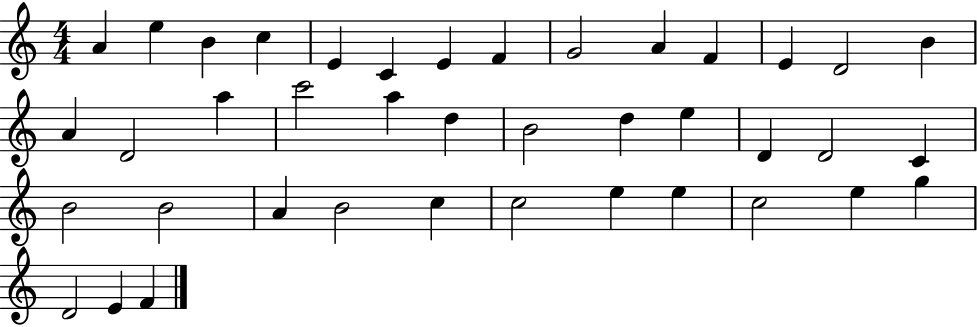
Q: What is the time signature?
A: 4/4